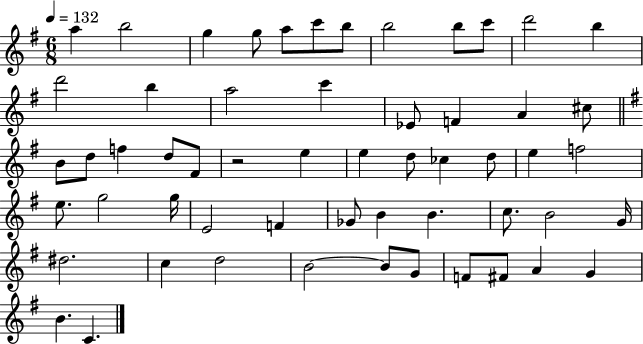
A5/q B5/h G5/q G5/e A5/e C6/e B5/e B5/h B5/e C6/e D6/h B5/q D6/h B5/q A5/h C6/q Eb4/e F4/q A4/q C#5/e B4/e D5/e F5/q D5/e F#4/e R/h E5/q E5/q D5/e Cb5/q D5/e E5/q F5/h E5/e. G5/h G5/s E4/h F4/q Gb4/e B4/q B4/q. C5/e. B4/h G4/s D#5/h. C5/q D5/h B4/h B4/e G4/e F4/e F#4/e A4/q G4/q B4/q. C4/q.